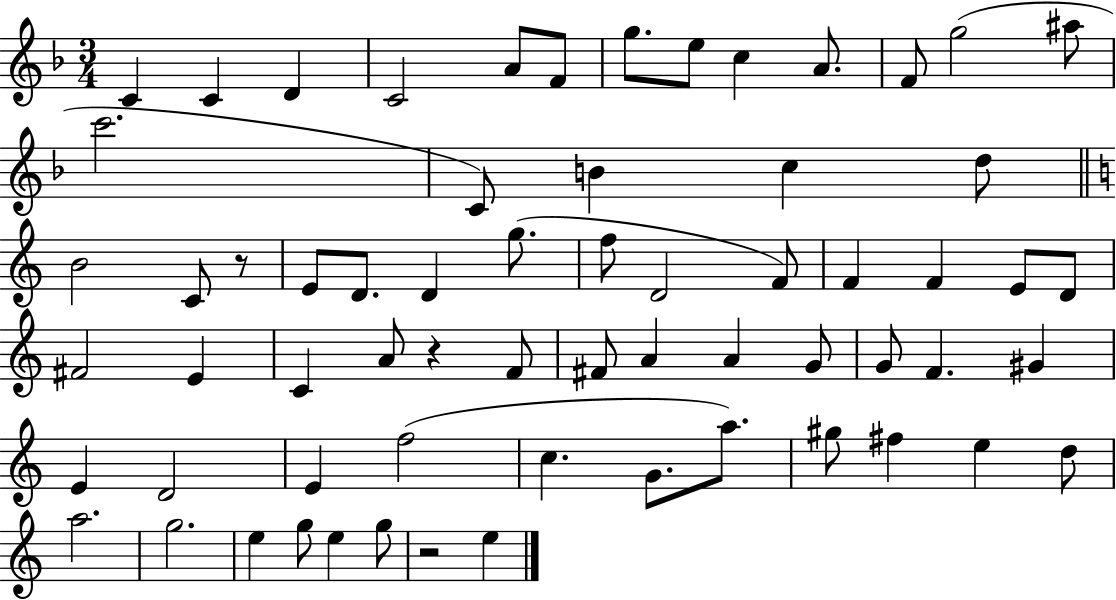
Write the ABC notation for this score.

X:1
T:
M:3/4
L:1/8
K:F
C2 C2 D2 | C4 A F | g3/2 e c2 A3/2 | F (g4 ^a |
c'6 | C) =B2 c2 d ||
K:C
B4 C z | E D3/2 D2 (g3/2 | f D4 F) | F2 F2 E D |
^F4 E2 | C2 A z2 F | ^F A2 A2 G | G F3 ^G2 |
E2 D4 | E2 (f4 | c3 G3/2 a3/2) | ^g ^f2 e2 d |
a6 | g6 | e2 g e2 g | z4 e2 |]